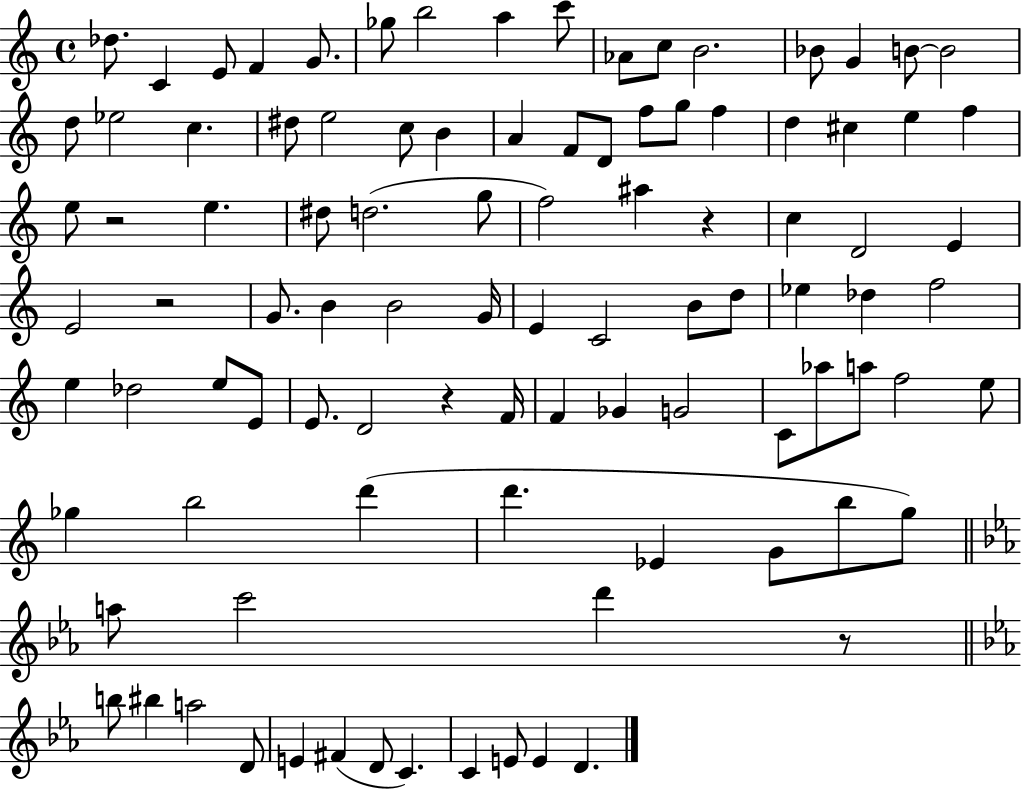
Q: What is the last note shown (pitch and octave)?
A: D4